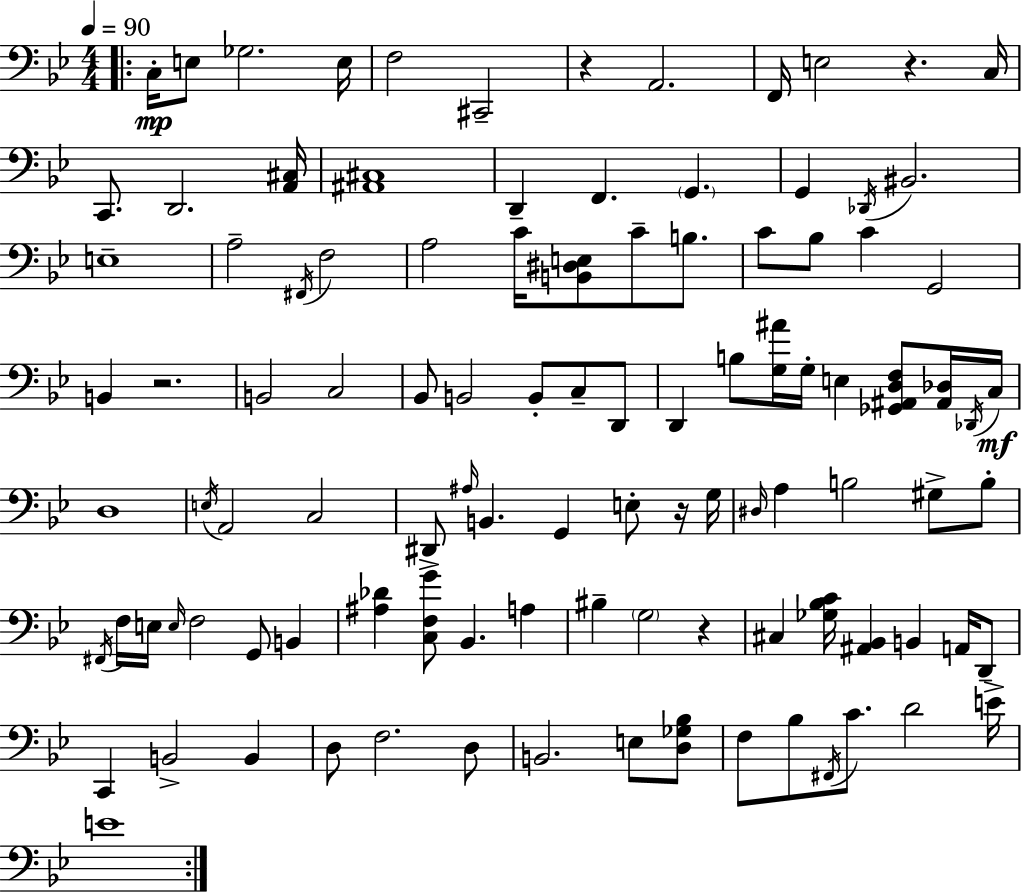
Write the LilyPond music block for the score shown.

{
  \clef bass
  \numericTimeSignature
  \time 4/4
  \key g \minor
  \tempo 4 = 90
  \repeat volta 2 { \bar ".|:" c16-.\mp e8 ges2. e16 | f2 cis,2-- | r4 a,2. | f,16 e2 r4. c16 | \break c,8. d,2. <a, cis>16 | <ais, cis>1 | d,4-- f,4. \parenthesize g,4. | g,4 \acciaccatura { des,16 } bis,2. | \break e1-- | a2-- \acciaccatura { fis,16 } f2 | a2 c'16 <b, dis e>8 c'8-- b8. | c'8 bes8 c'4 g,2 | \break b,4 r2. | b,2 c2 | bes,8 b,2 b,8-. c8-- d,8 | d,4 b8 <g ais'>16 g16-. e4 <ges, ais, d f>8 <ais, des>16 \acciaccatura { des,16 } c16\mf | \break d1 | \acciaccatura { e16 } a,2 c2 | dis,8-> \grace { ais16 } b,4. g,4 e8-. r16 g16 | \grace { dis16 } a4 b2 gis8-> b8-. | \break \acciaccatura { fis,16 } f16 e16 \grace { e16 } f2 g,8 b,4 | <ais des'>4 <c f g'>8 bes,4. a4 | bis4-- \parenthesize g2 r4 | cis4 <ges bes c'>16 <ais, bes,>4 b,4 a,16 d,8-- | \break c,4 b,2-> b,4 | d8 f2. d8 | b,2. e8 <d ges bes>8 | f8 bes8 \acciaccatura { fis,16 } c'8. d'2 e'16-> | \break e'1 | }
}